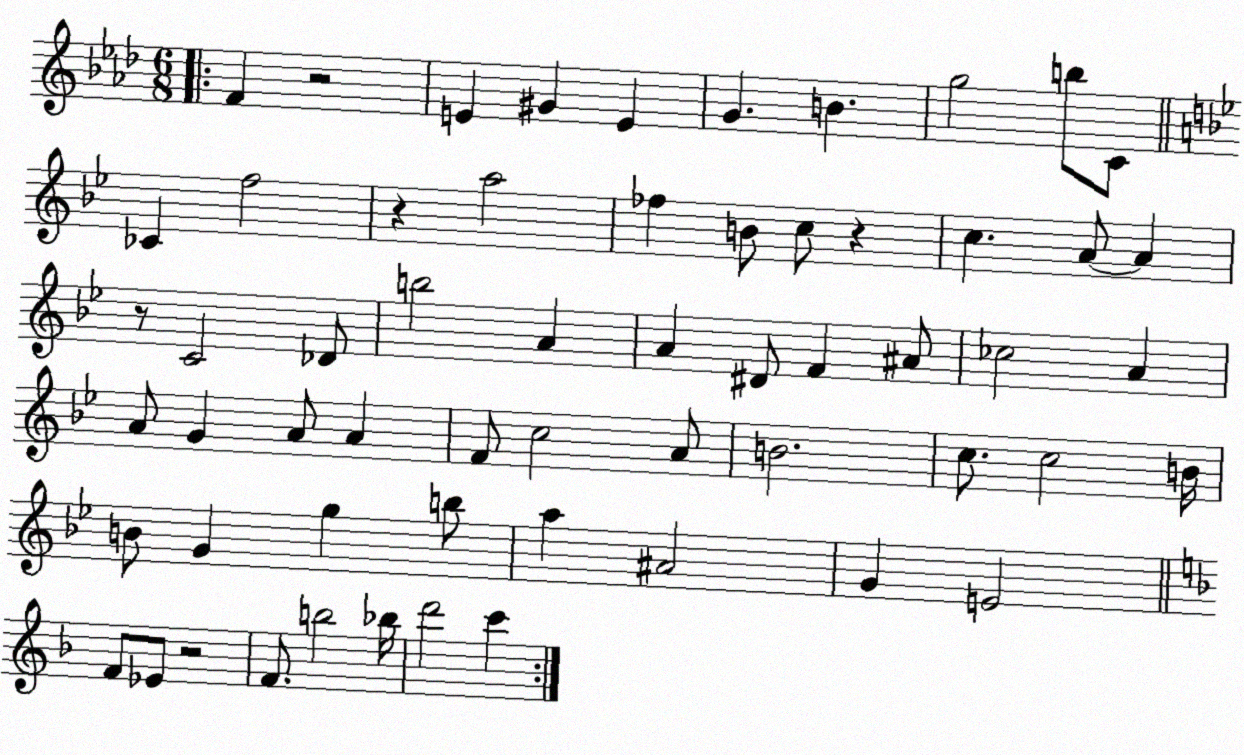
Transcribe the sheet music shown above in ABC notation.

X:1
T:
M:6/8
L:1/8
K:Ab
|: F2 z4 | =E2 ^G2 =E2 | G3 =B3 | g4 =b C ||
K:Gm
_C2 f4 | z2 a4 | _f2 =B c z2 | c3 A- A2 |
z C4 _D | =b4 A2 | A2 ^D F2 ^A | _c4 A2 |
A G2 A A2 | F c4 A | =B6 | c3/2 c4 =B/2 |
=B G2 g2 =b | a2 ^A4 | G2 =E4 ||
K:F
F _E z4 | F3/2 =b4 _b/2 | d'4 c'2 :|